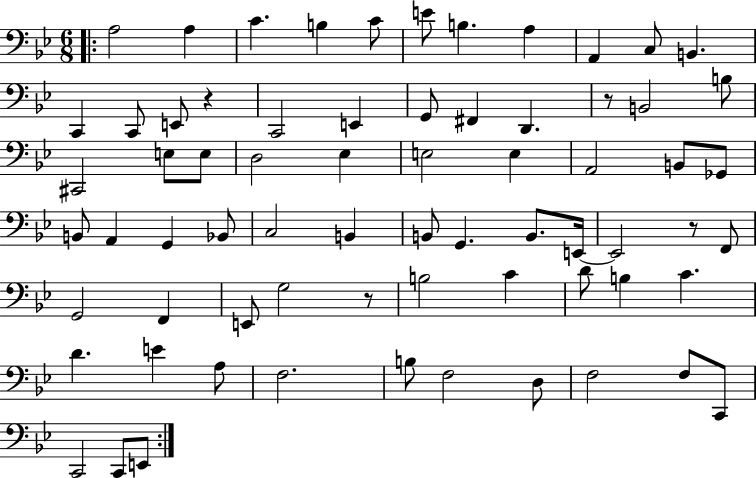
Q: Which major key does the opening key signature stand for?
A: Bb major